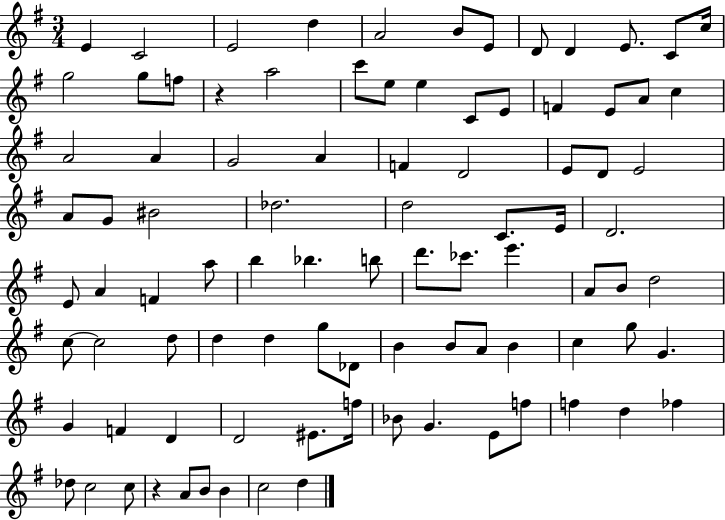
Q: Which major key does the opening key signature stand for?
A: G major